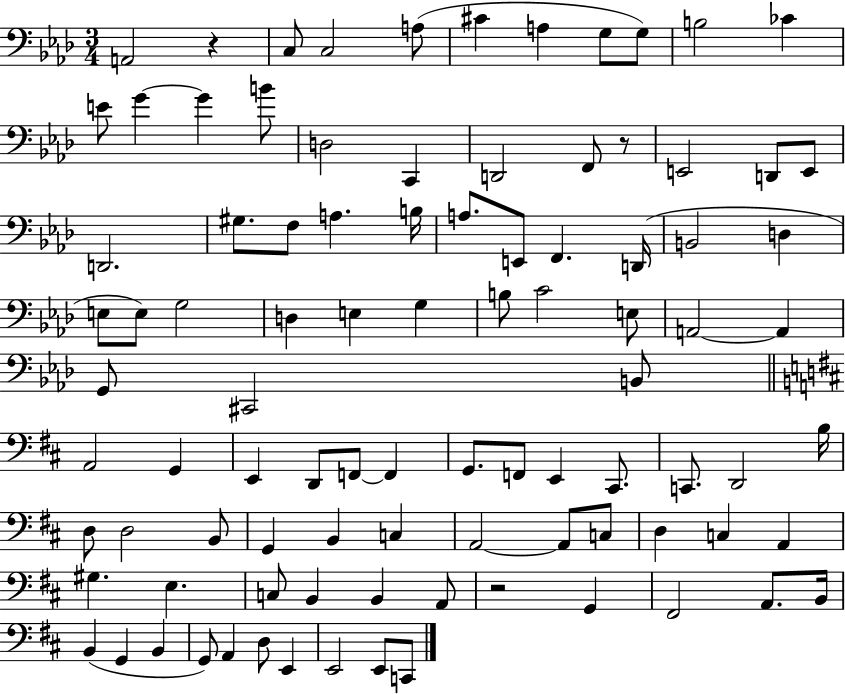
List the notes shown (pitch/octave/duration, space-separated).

A2/h R/q C3/e C3/h A3/e C#4/q A3/q G3/e G3/e B3/h Cb4/q E4/e G4/q G4/q B4/e D3/h C2/q D2/h F2/e R/e E2/h D2/e E2/e D2/h. G#3/e. F3/e A3/q. B3/s A3/e. E2/e F2/q. D2/s B2/h D3/q E3/e E3/e G3/h D3/q E3/q G3/q B3/e C4/h E3/e A2/h A2/q G2/e C#2/h B2/e A2/h G2/q E2/q D2/e F2/e F2/q G2/e. F2/e E2/q C#2/e. C2/e. D2/h B3/s D3/e D3/h B2/e G2/q B2/q C3/q A2/h A2/e C3/e D3/q C3/q A2/q G#3/q. E3/q. C3/e B2/q B2/q A2/e R/h G2/q F#2/h A2/e. B2/s B2/q G2/q B2/q G2/e A2/q D3/e E2/q E2/h E2/e C2/e